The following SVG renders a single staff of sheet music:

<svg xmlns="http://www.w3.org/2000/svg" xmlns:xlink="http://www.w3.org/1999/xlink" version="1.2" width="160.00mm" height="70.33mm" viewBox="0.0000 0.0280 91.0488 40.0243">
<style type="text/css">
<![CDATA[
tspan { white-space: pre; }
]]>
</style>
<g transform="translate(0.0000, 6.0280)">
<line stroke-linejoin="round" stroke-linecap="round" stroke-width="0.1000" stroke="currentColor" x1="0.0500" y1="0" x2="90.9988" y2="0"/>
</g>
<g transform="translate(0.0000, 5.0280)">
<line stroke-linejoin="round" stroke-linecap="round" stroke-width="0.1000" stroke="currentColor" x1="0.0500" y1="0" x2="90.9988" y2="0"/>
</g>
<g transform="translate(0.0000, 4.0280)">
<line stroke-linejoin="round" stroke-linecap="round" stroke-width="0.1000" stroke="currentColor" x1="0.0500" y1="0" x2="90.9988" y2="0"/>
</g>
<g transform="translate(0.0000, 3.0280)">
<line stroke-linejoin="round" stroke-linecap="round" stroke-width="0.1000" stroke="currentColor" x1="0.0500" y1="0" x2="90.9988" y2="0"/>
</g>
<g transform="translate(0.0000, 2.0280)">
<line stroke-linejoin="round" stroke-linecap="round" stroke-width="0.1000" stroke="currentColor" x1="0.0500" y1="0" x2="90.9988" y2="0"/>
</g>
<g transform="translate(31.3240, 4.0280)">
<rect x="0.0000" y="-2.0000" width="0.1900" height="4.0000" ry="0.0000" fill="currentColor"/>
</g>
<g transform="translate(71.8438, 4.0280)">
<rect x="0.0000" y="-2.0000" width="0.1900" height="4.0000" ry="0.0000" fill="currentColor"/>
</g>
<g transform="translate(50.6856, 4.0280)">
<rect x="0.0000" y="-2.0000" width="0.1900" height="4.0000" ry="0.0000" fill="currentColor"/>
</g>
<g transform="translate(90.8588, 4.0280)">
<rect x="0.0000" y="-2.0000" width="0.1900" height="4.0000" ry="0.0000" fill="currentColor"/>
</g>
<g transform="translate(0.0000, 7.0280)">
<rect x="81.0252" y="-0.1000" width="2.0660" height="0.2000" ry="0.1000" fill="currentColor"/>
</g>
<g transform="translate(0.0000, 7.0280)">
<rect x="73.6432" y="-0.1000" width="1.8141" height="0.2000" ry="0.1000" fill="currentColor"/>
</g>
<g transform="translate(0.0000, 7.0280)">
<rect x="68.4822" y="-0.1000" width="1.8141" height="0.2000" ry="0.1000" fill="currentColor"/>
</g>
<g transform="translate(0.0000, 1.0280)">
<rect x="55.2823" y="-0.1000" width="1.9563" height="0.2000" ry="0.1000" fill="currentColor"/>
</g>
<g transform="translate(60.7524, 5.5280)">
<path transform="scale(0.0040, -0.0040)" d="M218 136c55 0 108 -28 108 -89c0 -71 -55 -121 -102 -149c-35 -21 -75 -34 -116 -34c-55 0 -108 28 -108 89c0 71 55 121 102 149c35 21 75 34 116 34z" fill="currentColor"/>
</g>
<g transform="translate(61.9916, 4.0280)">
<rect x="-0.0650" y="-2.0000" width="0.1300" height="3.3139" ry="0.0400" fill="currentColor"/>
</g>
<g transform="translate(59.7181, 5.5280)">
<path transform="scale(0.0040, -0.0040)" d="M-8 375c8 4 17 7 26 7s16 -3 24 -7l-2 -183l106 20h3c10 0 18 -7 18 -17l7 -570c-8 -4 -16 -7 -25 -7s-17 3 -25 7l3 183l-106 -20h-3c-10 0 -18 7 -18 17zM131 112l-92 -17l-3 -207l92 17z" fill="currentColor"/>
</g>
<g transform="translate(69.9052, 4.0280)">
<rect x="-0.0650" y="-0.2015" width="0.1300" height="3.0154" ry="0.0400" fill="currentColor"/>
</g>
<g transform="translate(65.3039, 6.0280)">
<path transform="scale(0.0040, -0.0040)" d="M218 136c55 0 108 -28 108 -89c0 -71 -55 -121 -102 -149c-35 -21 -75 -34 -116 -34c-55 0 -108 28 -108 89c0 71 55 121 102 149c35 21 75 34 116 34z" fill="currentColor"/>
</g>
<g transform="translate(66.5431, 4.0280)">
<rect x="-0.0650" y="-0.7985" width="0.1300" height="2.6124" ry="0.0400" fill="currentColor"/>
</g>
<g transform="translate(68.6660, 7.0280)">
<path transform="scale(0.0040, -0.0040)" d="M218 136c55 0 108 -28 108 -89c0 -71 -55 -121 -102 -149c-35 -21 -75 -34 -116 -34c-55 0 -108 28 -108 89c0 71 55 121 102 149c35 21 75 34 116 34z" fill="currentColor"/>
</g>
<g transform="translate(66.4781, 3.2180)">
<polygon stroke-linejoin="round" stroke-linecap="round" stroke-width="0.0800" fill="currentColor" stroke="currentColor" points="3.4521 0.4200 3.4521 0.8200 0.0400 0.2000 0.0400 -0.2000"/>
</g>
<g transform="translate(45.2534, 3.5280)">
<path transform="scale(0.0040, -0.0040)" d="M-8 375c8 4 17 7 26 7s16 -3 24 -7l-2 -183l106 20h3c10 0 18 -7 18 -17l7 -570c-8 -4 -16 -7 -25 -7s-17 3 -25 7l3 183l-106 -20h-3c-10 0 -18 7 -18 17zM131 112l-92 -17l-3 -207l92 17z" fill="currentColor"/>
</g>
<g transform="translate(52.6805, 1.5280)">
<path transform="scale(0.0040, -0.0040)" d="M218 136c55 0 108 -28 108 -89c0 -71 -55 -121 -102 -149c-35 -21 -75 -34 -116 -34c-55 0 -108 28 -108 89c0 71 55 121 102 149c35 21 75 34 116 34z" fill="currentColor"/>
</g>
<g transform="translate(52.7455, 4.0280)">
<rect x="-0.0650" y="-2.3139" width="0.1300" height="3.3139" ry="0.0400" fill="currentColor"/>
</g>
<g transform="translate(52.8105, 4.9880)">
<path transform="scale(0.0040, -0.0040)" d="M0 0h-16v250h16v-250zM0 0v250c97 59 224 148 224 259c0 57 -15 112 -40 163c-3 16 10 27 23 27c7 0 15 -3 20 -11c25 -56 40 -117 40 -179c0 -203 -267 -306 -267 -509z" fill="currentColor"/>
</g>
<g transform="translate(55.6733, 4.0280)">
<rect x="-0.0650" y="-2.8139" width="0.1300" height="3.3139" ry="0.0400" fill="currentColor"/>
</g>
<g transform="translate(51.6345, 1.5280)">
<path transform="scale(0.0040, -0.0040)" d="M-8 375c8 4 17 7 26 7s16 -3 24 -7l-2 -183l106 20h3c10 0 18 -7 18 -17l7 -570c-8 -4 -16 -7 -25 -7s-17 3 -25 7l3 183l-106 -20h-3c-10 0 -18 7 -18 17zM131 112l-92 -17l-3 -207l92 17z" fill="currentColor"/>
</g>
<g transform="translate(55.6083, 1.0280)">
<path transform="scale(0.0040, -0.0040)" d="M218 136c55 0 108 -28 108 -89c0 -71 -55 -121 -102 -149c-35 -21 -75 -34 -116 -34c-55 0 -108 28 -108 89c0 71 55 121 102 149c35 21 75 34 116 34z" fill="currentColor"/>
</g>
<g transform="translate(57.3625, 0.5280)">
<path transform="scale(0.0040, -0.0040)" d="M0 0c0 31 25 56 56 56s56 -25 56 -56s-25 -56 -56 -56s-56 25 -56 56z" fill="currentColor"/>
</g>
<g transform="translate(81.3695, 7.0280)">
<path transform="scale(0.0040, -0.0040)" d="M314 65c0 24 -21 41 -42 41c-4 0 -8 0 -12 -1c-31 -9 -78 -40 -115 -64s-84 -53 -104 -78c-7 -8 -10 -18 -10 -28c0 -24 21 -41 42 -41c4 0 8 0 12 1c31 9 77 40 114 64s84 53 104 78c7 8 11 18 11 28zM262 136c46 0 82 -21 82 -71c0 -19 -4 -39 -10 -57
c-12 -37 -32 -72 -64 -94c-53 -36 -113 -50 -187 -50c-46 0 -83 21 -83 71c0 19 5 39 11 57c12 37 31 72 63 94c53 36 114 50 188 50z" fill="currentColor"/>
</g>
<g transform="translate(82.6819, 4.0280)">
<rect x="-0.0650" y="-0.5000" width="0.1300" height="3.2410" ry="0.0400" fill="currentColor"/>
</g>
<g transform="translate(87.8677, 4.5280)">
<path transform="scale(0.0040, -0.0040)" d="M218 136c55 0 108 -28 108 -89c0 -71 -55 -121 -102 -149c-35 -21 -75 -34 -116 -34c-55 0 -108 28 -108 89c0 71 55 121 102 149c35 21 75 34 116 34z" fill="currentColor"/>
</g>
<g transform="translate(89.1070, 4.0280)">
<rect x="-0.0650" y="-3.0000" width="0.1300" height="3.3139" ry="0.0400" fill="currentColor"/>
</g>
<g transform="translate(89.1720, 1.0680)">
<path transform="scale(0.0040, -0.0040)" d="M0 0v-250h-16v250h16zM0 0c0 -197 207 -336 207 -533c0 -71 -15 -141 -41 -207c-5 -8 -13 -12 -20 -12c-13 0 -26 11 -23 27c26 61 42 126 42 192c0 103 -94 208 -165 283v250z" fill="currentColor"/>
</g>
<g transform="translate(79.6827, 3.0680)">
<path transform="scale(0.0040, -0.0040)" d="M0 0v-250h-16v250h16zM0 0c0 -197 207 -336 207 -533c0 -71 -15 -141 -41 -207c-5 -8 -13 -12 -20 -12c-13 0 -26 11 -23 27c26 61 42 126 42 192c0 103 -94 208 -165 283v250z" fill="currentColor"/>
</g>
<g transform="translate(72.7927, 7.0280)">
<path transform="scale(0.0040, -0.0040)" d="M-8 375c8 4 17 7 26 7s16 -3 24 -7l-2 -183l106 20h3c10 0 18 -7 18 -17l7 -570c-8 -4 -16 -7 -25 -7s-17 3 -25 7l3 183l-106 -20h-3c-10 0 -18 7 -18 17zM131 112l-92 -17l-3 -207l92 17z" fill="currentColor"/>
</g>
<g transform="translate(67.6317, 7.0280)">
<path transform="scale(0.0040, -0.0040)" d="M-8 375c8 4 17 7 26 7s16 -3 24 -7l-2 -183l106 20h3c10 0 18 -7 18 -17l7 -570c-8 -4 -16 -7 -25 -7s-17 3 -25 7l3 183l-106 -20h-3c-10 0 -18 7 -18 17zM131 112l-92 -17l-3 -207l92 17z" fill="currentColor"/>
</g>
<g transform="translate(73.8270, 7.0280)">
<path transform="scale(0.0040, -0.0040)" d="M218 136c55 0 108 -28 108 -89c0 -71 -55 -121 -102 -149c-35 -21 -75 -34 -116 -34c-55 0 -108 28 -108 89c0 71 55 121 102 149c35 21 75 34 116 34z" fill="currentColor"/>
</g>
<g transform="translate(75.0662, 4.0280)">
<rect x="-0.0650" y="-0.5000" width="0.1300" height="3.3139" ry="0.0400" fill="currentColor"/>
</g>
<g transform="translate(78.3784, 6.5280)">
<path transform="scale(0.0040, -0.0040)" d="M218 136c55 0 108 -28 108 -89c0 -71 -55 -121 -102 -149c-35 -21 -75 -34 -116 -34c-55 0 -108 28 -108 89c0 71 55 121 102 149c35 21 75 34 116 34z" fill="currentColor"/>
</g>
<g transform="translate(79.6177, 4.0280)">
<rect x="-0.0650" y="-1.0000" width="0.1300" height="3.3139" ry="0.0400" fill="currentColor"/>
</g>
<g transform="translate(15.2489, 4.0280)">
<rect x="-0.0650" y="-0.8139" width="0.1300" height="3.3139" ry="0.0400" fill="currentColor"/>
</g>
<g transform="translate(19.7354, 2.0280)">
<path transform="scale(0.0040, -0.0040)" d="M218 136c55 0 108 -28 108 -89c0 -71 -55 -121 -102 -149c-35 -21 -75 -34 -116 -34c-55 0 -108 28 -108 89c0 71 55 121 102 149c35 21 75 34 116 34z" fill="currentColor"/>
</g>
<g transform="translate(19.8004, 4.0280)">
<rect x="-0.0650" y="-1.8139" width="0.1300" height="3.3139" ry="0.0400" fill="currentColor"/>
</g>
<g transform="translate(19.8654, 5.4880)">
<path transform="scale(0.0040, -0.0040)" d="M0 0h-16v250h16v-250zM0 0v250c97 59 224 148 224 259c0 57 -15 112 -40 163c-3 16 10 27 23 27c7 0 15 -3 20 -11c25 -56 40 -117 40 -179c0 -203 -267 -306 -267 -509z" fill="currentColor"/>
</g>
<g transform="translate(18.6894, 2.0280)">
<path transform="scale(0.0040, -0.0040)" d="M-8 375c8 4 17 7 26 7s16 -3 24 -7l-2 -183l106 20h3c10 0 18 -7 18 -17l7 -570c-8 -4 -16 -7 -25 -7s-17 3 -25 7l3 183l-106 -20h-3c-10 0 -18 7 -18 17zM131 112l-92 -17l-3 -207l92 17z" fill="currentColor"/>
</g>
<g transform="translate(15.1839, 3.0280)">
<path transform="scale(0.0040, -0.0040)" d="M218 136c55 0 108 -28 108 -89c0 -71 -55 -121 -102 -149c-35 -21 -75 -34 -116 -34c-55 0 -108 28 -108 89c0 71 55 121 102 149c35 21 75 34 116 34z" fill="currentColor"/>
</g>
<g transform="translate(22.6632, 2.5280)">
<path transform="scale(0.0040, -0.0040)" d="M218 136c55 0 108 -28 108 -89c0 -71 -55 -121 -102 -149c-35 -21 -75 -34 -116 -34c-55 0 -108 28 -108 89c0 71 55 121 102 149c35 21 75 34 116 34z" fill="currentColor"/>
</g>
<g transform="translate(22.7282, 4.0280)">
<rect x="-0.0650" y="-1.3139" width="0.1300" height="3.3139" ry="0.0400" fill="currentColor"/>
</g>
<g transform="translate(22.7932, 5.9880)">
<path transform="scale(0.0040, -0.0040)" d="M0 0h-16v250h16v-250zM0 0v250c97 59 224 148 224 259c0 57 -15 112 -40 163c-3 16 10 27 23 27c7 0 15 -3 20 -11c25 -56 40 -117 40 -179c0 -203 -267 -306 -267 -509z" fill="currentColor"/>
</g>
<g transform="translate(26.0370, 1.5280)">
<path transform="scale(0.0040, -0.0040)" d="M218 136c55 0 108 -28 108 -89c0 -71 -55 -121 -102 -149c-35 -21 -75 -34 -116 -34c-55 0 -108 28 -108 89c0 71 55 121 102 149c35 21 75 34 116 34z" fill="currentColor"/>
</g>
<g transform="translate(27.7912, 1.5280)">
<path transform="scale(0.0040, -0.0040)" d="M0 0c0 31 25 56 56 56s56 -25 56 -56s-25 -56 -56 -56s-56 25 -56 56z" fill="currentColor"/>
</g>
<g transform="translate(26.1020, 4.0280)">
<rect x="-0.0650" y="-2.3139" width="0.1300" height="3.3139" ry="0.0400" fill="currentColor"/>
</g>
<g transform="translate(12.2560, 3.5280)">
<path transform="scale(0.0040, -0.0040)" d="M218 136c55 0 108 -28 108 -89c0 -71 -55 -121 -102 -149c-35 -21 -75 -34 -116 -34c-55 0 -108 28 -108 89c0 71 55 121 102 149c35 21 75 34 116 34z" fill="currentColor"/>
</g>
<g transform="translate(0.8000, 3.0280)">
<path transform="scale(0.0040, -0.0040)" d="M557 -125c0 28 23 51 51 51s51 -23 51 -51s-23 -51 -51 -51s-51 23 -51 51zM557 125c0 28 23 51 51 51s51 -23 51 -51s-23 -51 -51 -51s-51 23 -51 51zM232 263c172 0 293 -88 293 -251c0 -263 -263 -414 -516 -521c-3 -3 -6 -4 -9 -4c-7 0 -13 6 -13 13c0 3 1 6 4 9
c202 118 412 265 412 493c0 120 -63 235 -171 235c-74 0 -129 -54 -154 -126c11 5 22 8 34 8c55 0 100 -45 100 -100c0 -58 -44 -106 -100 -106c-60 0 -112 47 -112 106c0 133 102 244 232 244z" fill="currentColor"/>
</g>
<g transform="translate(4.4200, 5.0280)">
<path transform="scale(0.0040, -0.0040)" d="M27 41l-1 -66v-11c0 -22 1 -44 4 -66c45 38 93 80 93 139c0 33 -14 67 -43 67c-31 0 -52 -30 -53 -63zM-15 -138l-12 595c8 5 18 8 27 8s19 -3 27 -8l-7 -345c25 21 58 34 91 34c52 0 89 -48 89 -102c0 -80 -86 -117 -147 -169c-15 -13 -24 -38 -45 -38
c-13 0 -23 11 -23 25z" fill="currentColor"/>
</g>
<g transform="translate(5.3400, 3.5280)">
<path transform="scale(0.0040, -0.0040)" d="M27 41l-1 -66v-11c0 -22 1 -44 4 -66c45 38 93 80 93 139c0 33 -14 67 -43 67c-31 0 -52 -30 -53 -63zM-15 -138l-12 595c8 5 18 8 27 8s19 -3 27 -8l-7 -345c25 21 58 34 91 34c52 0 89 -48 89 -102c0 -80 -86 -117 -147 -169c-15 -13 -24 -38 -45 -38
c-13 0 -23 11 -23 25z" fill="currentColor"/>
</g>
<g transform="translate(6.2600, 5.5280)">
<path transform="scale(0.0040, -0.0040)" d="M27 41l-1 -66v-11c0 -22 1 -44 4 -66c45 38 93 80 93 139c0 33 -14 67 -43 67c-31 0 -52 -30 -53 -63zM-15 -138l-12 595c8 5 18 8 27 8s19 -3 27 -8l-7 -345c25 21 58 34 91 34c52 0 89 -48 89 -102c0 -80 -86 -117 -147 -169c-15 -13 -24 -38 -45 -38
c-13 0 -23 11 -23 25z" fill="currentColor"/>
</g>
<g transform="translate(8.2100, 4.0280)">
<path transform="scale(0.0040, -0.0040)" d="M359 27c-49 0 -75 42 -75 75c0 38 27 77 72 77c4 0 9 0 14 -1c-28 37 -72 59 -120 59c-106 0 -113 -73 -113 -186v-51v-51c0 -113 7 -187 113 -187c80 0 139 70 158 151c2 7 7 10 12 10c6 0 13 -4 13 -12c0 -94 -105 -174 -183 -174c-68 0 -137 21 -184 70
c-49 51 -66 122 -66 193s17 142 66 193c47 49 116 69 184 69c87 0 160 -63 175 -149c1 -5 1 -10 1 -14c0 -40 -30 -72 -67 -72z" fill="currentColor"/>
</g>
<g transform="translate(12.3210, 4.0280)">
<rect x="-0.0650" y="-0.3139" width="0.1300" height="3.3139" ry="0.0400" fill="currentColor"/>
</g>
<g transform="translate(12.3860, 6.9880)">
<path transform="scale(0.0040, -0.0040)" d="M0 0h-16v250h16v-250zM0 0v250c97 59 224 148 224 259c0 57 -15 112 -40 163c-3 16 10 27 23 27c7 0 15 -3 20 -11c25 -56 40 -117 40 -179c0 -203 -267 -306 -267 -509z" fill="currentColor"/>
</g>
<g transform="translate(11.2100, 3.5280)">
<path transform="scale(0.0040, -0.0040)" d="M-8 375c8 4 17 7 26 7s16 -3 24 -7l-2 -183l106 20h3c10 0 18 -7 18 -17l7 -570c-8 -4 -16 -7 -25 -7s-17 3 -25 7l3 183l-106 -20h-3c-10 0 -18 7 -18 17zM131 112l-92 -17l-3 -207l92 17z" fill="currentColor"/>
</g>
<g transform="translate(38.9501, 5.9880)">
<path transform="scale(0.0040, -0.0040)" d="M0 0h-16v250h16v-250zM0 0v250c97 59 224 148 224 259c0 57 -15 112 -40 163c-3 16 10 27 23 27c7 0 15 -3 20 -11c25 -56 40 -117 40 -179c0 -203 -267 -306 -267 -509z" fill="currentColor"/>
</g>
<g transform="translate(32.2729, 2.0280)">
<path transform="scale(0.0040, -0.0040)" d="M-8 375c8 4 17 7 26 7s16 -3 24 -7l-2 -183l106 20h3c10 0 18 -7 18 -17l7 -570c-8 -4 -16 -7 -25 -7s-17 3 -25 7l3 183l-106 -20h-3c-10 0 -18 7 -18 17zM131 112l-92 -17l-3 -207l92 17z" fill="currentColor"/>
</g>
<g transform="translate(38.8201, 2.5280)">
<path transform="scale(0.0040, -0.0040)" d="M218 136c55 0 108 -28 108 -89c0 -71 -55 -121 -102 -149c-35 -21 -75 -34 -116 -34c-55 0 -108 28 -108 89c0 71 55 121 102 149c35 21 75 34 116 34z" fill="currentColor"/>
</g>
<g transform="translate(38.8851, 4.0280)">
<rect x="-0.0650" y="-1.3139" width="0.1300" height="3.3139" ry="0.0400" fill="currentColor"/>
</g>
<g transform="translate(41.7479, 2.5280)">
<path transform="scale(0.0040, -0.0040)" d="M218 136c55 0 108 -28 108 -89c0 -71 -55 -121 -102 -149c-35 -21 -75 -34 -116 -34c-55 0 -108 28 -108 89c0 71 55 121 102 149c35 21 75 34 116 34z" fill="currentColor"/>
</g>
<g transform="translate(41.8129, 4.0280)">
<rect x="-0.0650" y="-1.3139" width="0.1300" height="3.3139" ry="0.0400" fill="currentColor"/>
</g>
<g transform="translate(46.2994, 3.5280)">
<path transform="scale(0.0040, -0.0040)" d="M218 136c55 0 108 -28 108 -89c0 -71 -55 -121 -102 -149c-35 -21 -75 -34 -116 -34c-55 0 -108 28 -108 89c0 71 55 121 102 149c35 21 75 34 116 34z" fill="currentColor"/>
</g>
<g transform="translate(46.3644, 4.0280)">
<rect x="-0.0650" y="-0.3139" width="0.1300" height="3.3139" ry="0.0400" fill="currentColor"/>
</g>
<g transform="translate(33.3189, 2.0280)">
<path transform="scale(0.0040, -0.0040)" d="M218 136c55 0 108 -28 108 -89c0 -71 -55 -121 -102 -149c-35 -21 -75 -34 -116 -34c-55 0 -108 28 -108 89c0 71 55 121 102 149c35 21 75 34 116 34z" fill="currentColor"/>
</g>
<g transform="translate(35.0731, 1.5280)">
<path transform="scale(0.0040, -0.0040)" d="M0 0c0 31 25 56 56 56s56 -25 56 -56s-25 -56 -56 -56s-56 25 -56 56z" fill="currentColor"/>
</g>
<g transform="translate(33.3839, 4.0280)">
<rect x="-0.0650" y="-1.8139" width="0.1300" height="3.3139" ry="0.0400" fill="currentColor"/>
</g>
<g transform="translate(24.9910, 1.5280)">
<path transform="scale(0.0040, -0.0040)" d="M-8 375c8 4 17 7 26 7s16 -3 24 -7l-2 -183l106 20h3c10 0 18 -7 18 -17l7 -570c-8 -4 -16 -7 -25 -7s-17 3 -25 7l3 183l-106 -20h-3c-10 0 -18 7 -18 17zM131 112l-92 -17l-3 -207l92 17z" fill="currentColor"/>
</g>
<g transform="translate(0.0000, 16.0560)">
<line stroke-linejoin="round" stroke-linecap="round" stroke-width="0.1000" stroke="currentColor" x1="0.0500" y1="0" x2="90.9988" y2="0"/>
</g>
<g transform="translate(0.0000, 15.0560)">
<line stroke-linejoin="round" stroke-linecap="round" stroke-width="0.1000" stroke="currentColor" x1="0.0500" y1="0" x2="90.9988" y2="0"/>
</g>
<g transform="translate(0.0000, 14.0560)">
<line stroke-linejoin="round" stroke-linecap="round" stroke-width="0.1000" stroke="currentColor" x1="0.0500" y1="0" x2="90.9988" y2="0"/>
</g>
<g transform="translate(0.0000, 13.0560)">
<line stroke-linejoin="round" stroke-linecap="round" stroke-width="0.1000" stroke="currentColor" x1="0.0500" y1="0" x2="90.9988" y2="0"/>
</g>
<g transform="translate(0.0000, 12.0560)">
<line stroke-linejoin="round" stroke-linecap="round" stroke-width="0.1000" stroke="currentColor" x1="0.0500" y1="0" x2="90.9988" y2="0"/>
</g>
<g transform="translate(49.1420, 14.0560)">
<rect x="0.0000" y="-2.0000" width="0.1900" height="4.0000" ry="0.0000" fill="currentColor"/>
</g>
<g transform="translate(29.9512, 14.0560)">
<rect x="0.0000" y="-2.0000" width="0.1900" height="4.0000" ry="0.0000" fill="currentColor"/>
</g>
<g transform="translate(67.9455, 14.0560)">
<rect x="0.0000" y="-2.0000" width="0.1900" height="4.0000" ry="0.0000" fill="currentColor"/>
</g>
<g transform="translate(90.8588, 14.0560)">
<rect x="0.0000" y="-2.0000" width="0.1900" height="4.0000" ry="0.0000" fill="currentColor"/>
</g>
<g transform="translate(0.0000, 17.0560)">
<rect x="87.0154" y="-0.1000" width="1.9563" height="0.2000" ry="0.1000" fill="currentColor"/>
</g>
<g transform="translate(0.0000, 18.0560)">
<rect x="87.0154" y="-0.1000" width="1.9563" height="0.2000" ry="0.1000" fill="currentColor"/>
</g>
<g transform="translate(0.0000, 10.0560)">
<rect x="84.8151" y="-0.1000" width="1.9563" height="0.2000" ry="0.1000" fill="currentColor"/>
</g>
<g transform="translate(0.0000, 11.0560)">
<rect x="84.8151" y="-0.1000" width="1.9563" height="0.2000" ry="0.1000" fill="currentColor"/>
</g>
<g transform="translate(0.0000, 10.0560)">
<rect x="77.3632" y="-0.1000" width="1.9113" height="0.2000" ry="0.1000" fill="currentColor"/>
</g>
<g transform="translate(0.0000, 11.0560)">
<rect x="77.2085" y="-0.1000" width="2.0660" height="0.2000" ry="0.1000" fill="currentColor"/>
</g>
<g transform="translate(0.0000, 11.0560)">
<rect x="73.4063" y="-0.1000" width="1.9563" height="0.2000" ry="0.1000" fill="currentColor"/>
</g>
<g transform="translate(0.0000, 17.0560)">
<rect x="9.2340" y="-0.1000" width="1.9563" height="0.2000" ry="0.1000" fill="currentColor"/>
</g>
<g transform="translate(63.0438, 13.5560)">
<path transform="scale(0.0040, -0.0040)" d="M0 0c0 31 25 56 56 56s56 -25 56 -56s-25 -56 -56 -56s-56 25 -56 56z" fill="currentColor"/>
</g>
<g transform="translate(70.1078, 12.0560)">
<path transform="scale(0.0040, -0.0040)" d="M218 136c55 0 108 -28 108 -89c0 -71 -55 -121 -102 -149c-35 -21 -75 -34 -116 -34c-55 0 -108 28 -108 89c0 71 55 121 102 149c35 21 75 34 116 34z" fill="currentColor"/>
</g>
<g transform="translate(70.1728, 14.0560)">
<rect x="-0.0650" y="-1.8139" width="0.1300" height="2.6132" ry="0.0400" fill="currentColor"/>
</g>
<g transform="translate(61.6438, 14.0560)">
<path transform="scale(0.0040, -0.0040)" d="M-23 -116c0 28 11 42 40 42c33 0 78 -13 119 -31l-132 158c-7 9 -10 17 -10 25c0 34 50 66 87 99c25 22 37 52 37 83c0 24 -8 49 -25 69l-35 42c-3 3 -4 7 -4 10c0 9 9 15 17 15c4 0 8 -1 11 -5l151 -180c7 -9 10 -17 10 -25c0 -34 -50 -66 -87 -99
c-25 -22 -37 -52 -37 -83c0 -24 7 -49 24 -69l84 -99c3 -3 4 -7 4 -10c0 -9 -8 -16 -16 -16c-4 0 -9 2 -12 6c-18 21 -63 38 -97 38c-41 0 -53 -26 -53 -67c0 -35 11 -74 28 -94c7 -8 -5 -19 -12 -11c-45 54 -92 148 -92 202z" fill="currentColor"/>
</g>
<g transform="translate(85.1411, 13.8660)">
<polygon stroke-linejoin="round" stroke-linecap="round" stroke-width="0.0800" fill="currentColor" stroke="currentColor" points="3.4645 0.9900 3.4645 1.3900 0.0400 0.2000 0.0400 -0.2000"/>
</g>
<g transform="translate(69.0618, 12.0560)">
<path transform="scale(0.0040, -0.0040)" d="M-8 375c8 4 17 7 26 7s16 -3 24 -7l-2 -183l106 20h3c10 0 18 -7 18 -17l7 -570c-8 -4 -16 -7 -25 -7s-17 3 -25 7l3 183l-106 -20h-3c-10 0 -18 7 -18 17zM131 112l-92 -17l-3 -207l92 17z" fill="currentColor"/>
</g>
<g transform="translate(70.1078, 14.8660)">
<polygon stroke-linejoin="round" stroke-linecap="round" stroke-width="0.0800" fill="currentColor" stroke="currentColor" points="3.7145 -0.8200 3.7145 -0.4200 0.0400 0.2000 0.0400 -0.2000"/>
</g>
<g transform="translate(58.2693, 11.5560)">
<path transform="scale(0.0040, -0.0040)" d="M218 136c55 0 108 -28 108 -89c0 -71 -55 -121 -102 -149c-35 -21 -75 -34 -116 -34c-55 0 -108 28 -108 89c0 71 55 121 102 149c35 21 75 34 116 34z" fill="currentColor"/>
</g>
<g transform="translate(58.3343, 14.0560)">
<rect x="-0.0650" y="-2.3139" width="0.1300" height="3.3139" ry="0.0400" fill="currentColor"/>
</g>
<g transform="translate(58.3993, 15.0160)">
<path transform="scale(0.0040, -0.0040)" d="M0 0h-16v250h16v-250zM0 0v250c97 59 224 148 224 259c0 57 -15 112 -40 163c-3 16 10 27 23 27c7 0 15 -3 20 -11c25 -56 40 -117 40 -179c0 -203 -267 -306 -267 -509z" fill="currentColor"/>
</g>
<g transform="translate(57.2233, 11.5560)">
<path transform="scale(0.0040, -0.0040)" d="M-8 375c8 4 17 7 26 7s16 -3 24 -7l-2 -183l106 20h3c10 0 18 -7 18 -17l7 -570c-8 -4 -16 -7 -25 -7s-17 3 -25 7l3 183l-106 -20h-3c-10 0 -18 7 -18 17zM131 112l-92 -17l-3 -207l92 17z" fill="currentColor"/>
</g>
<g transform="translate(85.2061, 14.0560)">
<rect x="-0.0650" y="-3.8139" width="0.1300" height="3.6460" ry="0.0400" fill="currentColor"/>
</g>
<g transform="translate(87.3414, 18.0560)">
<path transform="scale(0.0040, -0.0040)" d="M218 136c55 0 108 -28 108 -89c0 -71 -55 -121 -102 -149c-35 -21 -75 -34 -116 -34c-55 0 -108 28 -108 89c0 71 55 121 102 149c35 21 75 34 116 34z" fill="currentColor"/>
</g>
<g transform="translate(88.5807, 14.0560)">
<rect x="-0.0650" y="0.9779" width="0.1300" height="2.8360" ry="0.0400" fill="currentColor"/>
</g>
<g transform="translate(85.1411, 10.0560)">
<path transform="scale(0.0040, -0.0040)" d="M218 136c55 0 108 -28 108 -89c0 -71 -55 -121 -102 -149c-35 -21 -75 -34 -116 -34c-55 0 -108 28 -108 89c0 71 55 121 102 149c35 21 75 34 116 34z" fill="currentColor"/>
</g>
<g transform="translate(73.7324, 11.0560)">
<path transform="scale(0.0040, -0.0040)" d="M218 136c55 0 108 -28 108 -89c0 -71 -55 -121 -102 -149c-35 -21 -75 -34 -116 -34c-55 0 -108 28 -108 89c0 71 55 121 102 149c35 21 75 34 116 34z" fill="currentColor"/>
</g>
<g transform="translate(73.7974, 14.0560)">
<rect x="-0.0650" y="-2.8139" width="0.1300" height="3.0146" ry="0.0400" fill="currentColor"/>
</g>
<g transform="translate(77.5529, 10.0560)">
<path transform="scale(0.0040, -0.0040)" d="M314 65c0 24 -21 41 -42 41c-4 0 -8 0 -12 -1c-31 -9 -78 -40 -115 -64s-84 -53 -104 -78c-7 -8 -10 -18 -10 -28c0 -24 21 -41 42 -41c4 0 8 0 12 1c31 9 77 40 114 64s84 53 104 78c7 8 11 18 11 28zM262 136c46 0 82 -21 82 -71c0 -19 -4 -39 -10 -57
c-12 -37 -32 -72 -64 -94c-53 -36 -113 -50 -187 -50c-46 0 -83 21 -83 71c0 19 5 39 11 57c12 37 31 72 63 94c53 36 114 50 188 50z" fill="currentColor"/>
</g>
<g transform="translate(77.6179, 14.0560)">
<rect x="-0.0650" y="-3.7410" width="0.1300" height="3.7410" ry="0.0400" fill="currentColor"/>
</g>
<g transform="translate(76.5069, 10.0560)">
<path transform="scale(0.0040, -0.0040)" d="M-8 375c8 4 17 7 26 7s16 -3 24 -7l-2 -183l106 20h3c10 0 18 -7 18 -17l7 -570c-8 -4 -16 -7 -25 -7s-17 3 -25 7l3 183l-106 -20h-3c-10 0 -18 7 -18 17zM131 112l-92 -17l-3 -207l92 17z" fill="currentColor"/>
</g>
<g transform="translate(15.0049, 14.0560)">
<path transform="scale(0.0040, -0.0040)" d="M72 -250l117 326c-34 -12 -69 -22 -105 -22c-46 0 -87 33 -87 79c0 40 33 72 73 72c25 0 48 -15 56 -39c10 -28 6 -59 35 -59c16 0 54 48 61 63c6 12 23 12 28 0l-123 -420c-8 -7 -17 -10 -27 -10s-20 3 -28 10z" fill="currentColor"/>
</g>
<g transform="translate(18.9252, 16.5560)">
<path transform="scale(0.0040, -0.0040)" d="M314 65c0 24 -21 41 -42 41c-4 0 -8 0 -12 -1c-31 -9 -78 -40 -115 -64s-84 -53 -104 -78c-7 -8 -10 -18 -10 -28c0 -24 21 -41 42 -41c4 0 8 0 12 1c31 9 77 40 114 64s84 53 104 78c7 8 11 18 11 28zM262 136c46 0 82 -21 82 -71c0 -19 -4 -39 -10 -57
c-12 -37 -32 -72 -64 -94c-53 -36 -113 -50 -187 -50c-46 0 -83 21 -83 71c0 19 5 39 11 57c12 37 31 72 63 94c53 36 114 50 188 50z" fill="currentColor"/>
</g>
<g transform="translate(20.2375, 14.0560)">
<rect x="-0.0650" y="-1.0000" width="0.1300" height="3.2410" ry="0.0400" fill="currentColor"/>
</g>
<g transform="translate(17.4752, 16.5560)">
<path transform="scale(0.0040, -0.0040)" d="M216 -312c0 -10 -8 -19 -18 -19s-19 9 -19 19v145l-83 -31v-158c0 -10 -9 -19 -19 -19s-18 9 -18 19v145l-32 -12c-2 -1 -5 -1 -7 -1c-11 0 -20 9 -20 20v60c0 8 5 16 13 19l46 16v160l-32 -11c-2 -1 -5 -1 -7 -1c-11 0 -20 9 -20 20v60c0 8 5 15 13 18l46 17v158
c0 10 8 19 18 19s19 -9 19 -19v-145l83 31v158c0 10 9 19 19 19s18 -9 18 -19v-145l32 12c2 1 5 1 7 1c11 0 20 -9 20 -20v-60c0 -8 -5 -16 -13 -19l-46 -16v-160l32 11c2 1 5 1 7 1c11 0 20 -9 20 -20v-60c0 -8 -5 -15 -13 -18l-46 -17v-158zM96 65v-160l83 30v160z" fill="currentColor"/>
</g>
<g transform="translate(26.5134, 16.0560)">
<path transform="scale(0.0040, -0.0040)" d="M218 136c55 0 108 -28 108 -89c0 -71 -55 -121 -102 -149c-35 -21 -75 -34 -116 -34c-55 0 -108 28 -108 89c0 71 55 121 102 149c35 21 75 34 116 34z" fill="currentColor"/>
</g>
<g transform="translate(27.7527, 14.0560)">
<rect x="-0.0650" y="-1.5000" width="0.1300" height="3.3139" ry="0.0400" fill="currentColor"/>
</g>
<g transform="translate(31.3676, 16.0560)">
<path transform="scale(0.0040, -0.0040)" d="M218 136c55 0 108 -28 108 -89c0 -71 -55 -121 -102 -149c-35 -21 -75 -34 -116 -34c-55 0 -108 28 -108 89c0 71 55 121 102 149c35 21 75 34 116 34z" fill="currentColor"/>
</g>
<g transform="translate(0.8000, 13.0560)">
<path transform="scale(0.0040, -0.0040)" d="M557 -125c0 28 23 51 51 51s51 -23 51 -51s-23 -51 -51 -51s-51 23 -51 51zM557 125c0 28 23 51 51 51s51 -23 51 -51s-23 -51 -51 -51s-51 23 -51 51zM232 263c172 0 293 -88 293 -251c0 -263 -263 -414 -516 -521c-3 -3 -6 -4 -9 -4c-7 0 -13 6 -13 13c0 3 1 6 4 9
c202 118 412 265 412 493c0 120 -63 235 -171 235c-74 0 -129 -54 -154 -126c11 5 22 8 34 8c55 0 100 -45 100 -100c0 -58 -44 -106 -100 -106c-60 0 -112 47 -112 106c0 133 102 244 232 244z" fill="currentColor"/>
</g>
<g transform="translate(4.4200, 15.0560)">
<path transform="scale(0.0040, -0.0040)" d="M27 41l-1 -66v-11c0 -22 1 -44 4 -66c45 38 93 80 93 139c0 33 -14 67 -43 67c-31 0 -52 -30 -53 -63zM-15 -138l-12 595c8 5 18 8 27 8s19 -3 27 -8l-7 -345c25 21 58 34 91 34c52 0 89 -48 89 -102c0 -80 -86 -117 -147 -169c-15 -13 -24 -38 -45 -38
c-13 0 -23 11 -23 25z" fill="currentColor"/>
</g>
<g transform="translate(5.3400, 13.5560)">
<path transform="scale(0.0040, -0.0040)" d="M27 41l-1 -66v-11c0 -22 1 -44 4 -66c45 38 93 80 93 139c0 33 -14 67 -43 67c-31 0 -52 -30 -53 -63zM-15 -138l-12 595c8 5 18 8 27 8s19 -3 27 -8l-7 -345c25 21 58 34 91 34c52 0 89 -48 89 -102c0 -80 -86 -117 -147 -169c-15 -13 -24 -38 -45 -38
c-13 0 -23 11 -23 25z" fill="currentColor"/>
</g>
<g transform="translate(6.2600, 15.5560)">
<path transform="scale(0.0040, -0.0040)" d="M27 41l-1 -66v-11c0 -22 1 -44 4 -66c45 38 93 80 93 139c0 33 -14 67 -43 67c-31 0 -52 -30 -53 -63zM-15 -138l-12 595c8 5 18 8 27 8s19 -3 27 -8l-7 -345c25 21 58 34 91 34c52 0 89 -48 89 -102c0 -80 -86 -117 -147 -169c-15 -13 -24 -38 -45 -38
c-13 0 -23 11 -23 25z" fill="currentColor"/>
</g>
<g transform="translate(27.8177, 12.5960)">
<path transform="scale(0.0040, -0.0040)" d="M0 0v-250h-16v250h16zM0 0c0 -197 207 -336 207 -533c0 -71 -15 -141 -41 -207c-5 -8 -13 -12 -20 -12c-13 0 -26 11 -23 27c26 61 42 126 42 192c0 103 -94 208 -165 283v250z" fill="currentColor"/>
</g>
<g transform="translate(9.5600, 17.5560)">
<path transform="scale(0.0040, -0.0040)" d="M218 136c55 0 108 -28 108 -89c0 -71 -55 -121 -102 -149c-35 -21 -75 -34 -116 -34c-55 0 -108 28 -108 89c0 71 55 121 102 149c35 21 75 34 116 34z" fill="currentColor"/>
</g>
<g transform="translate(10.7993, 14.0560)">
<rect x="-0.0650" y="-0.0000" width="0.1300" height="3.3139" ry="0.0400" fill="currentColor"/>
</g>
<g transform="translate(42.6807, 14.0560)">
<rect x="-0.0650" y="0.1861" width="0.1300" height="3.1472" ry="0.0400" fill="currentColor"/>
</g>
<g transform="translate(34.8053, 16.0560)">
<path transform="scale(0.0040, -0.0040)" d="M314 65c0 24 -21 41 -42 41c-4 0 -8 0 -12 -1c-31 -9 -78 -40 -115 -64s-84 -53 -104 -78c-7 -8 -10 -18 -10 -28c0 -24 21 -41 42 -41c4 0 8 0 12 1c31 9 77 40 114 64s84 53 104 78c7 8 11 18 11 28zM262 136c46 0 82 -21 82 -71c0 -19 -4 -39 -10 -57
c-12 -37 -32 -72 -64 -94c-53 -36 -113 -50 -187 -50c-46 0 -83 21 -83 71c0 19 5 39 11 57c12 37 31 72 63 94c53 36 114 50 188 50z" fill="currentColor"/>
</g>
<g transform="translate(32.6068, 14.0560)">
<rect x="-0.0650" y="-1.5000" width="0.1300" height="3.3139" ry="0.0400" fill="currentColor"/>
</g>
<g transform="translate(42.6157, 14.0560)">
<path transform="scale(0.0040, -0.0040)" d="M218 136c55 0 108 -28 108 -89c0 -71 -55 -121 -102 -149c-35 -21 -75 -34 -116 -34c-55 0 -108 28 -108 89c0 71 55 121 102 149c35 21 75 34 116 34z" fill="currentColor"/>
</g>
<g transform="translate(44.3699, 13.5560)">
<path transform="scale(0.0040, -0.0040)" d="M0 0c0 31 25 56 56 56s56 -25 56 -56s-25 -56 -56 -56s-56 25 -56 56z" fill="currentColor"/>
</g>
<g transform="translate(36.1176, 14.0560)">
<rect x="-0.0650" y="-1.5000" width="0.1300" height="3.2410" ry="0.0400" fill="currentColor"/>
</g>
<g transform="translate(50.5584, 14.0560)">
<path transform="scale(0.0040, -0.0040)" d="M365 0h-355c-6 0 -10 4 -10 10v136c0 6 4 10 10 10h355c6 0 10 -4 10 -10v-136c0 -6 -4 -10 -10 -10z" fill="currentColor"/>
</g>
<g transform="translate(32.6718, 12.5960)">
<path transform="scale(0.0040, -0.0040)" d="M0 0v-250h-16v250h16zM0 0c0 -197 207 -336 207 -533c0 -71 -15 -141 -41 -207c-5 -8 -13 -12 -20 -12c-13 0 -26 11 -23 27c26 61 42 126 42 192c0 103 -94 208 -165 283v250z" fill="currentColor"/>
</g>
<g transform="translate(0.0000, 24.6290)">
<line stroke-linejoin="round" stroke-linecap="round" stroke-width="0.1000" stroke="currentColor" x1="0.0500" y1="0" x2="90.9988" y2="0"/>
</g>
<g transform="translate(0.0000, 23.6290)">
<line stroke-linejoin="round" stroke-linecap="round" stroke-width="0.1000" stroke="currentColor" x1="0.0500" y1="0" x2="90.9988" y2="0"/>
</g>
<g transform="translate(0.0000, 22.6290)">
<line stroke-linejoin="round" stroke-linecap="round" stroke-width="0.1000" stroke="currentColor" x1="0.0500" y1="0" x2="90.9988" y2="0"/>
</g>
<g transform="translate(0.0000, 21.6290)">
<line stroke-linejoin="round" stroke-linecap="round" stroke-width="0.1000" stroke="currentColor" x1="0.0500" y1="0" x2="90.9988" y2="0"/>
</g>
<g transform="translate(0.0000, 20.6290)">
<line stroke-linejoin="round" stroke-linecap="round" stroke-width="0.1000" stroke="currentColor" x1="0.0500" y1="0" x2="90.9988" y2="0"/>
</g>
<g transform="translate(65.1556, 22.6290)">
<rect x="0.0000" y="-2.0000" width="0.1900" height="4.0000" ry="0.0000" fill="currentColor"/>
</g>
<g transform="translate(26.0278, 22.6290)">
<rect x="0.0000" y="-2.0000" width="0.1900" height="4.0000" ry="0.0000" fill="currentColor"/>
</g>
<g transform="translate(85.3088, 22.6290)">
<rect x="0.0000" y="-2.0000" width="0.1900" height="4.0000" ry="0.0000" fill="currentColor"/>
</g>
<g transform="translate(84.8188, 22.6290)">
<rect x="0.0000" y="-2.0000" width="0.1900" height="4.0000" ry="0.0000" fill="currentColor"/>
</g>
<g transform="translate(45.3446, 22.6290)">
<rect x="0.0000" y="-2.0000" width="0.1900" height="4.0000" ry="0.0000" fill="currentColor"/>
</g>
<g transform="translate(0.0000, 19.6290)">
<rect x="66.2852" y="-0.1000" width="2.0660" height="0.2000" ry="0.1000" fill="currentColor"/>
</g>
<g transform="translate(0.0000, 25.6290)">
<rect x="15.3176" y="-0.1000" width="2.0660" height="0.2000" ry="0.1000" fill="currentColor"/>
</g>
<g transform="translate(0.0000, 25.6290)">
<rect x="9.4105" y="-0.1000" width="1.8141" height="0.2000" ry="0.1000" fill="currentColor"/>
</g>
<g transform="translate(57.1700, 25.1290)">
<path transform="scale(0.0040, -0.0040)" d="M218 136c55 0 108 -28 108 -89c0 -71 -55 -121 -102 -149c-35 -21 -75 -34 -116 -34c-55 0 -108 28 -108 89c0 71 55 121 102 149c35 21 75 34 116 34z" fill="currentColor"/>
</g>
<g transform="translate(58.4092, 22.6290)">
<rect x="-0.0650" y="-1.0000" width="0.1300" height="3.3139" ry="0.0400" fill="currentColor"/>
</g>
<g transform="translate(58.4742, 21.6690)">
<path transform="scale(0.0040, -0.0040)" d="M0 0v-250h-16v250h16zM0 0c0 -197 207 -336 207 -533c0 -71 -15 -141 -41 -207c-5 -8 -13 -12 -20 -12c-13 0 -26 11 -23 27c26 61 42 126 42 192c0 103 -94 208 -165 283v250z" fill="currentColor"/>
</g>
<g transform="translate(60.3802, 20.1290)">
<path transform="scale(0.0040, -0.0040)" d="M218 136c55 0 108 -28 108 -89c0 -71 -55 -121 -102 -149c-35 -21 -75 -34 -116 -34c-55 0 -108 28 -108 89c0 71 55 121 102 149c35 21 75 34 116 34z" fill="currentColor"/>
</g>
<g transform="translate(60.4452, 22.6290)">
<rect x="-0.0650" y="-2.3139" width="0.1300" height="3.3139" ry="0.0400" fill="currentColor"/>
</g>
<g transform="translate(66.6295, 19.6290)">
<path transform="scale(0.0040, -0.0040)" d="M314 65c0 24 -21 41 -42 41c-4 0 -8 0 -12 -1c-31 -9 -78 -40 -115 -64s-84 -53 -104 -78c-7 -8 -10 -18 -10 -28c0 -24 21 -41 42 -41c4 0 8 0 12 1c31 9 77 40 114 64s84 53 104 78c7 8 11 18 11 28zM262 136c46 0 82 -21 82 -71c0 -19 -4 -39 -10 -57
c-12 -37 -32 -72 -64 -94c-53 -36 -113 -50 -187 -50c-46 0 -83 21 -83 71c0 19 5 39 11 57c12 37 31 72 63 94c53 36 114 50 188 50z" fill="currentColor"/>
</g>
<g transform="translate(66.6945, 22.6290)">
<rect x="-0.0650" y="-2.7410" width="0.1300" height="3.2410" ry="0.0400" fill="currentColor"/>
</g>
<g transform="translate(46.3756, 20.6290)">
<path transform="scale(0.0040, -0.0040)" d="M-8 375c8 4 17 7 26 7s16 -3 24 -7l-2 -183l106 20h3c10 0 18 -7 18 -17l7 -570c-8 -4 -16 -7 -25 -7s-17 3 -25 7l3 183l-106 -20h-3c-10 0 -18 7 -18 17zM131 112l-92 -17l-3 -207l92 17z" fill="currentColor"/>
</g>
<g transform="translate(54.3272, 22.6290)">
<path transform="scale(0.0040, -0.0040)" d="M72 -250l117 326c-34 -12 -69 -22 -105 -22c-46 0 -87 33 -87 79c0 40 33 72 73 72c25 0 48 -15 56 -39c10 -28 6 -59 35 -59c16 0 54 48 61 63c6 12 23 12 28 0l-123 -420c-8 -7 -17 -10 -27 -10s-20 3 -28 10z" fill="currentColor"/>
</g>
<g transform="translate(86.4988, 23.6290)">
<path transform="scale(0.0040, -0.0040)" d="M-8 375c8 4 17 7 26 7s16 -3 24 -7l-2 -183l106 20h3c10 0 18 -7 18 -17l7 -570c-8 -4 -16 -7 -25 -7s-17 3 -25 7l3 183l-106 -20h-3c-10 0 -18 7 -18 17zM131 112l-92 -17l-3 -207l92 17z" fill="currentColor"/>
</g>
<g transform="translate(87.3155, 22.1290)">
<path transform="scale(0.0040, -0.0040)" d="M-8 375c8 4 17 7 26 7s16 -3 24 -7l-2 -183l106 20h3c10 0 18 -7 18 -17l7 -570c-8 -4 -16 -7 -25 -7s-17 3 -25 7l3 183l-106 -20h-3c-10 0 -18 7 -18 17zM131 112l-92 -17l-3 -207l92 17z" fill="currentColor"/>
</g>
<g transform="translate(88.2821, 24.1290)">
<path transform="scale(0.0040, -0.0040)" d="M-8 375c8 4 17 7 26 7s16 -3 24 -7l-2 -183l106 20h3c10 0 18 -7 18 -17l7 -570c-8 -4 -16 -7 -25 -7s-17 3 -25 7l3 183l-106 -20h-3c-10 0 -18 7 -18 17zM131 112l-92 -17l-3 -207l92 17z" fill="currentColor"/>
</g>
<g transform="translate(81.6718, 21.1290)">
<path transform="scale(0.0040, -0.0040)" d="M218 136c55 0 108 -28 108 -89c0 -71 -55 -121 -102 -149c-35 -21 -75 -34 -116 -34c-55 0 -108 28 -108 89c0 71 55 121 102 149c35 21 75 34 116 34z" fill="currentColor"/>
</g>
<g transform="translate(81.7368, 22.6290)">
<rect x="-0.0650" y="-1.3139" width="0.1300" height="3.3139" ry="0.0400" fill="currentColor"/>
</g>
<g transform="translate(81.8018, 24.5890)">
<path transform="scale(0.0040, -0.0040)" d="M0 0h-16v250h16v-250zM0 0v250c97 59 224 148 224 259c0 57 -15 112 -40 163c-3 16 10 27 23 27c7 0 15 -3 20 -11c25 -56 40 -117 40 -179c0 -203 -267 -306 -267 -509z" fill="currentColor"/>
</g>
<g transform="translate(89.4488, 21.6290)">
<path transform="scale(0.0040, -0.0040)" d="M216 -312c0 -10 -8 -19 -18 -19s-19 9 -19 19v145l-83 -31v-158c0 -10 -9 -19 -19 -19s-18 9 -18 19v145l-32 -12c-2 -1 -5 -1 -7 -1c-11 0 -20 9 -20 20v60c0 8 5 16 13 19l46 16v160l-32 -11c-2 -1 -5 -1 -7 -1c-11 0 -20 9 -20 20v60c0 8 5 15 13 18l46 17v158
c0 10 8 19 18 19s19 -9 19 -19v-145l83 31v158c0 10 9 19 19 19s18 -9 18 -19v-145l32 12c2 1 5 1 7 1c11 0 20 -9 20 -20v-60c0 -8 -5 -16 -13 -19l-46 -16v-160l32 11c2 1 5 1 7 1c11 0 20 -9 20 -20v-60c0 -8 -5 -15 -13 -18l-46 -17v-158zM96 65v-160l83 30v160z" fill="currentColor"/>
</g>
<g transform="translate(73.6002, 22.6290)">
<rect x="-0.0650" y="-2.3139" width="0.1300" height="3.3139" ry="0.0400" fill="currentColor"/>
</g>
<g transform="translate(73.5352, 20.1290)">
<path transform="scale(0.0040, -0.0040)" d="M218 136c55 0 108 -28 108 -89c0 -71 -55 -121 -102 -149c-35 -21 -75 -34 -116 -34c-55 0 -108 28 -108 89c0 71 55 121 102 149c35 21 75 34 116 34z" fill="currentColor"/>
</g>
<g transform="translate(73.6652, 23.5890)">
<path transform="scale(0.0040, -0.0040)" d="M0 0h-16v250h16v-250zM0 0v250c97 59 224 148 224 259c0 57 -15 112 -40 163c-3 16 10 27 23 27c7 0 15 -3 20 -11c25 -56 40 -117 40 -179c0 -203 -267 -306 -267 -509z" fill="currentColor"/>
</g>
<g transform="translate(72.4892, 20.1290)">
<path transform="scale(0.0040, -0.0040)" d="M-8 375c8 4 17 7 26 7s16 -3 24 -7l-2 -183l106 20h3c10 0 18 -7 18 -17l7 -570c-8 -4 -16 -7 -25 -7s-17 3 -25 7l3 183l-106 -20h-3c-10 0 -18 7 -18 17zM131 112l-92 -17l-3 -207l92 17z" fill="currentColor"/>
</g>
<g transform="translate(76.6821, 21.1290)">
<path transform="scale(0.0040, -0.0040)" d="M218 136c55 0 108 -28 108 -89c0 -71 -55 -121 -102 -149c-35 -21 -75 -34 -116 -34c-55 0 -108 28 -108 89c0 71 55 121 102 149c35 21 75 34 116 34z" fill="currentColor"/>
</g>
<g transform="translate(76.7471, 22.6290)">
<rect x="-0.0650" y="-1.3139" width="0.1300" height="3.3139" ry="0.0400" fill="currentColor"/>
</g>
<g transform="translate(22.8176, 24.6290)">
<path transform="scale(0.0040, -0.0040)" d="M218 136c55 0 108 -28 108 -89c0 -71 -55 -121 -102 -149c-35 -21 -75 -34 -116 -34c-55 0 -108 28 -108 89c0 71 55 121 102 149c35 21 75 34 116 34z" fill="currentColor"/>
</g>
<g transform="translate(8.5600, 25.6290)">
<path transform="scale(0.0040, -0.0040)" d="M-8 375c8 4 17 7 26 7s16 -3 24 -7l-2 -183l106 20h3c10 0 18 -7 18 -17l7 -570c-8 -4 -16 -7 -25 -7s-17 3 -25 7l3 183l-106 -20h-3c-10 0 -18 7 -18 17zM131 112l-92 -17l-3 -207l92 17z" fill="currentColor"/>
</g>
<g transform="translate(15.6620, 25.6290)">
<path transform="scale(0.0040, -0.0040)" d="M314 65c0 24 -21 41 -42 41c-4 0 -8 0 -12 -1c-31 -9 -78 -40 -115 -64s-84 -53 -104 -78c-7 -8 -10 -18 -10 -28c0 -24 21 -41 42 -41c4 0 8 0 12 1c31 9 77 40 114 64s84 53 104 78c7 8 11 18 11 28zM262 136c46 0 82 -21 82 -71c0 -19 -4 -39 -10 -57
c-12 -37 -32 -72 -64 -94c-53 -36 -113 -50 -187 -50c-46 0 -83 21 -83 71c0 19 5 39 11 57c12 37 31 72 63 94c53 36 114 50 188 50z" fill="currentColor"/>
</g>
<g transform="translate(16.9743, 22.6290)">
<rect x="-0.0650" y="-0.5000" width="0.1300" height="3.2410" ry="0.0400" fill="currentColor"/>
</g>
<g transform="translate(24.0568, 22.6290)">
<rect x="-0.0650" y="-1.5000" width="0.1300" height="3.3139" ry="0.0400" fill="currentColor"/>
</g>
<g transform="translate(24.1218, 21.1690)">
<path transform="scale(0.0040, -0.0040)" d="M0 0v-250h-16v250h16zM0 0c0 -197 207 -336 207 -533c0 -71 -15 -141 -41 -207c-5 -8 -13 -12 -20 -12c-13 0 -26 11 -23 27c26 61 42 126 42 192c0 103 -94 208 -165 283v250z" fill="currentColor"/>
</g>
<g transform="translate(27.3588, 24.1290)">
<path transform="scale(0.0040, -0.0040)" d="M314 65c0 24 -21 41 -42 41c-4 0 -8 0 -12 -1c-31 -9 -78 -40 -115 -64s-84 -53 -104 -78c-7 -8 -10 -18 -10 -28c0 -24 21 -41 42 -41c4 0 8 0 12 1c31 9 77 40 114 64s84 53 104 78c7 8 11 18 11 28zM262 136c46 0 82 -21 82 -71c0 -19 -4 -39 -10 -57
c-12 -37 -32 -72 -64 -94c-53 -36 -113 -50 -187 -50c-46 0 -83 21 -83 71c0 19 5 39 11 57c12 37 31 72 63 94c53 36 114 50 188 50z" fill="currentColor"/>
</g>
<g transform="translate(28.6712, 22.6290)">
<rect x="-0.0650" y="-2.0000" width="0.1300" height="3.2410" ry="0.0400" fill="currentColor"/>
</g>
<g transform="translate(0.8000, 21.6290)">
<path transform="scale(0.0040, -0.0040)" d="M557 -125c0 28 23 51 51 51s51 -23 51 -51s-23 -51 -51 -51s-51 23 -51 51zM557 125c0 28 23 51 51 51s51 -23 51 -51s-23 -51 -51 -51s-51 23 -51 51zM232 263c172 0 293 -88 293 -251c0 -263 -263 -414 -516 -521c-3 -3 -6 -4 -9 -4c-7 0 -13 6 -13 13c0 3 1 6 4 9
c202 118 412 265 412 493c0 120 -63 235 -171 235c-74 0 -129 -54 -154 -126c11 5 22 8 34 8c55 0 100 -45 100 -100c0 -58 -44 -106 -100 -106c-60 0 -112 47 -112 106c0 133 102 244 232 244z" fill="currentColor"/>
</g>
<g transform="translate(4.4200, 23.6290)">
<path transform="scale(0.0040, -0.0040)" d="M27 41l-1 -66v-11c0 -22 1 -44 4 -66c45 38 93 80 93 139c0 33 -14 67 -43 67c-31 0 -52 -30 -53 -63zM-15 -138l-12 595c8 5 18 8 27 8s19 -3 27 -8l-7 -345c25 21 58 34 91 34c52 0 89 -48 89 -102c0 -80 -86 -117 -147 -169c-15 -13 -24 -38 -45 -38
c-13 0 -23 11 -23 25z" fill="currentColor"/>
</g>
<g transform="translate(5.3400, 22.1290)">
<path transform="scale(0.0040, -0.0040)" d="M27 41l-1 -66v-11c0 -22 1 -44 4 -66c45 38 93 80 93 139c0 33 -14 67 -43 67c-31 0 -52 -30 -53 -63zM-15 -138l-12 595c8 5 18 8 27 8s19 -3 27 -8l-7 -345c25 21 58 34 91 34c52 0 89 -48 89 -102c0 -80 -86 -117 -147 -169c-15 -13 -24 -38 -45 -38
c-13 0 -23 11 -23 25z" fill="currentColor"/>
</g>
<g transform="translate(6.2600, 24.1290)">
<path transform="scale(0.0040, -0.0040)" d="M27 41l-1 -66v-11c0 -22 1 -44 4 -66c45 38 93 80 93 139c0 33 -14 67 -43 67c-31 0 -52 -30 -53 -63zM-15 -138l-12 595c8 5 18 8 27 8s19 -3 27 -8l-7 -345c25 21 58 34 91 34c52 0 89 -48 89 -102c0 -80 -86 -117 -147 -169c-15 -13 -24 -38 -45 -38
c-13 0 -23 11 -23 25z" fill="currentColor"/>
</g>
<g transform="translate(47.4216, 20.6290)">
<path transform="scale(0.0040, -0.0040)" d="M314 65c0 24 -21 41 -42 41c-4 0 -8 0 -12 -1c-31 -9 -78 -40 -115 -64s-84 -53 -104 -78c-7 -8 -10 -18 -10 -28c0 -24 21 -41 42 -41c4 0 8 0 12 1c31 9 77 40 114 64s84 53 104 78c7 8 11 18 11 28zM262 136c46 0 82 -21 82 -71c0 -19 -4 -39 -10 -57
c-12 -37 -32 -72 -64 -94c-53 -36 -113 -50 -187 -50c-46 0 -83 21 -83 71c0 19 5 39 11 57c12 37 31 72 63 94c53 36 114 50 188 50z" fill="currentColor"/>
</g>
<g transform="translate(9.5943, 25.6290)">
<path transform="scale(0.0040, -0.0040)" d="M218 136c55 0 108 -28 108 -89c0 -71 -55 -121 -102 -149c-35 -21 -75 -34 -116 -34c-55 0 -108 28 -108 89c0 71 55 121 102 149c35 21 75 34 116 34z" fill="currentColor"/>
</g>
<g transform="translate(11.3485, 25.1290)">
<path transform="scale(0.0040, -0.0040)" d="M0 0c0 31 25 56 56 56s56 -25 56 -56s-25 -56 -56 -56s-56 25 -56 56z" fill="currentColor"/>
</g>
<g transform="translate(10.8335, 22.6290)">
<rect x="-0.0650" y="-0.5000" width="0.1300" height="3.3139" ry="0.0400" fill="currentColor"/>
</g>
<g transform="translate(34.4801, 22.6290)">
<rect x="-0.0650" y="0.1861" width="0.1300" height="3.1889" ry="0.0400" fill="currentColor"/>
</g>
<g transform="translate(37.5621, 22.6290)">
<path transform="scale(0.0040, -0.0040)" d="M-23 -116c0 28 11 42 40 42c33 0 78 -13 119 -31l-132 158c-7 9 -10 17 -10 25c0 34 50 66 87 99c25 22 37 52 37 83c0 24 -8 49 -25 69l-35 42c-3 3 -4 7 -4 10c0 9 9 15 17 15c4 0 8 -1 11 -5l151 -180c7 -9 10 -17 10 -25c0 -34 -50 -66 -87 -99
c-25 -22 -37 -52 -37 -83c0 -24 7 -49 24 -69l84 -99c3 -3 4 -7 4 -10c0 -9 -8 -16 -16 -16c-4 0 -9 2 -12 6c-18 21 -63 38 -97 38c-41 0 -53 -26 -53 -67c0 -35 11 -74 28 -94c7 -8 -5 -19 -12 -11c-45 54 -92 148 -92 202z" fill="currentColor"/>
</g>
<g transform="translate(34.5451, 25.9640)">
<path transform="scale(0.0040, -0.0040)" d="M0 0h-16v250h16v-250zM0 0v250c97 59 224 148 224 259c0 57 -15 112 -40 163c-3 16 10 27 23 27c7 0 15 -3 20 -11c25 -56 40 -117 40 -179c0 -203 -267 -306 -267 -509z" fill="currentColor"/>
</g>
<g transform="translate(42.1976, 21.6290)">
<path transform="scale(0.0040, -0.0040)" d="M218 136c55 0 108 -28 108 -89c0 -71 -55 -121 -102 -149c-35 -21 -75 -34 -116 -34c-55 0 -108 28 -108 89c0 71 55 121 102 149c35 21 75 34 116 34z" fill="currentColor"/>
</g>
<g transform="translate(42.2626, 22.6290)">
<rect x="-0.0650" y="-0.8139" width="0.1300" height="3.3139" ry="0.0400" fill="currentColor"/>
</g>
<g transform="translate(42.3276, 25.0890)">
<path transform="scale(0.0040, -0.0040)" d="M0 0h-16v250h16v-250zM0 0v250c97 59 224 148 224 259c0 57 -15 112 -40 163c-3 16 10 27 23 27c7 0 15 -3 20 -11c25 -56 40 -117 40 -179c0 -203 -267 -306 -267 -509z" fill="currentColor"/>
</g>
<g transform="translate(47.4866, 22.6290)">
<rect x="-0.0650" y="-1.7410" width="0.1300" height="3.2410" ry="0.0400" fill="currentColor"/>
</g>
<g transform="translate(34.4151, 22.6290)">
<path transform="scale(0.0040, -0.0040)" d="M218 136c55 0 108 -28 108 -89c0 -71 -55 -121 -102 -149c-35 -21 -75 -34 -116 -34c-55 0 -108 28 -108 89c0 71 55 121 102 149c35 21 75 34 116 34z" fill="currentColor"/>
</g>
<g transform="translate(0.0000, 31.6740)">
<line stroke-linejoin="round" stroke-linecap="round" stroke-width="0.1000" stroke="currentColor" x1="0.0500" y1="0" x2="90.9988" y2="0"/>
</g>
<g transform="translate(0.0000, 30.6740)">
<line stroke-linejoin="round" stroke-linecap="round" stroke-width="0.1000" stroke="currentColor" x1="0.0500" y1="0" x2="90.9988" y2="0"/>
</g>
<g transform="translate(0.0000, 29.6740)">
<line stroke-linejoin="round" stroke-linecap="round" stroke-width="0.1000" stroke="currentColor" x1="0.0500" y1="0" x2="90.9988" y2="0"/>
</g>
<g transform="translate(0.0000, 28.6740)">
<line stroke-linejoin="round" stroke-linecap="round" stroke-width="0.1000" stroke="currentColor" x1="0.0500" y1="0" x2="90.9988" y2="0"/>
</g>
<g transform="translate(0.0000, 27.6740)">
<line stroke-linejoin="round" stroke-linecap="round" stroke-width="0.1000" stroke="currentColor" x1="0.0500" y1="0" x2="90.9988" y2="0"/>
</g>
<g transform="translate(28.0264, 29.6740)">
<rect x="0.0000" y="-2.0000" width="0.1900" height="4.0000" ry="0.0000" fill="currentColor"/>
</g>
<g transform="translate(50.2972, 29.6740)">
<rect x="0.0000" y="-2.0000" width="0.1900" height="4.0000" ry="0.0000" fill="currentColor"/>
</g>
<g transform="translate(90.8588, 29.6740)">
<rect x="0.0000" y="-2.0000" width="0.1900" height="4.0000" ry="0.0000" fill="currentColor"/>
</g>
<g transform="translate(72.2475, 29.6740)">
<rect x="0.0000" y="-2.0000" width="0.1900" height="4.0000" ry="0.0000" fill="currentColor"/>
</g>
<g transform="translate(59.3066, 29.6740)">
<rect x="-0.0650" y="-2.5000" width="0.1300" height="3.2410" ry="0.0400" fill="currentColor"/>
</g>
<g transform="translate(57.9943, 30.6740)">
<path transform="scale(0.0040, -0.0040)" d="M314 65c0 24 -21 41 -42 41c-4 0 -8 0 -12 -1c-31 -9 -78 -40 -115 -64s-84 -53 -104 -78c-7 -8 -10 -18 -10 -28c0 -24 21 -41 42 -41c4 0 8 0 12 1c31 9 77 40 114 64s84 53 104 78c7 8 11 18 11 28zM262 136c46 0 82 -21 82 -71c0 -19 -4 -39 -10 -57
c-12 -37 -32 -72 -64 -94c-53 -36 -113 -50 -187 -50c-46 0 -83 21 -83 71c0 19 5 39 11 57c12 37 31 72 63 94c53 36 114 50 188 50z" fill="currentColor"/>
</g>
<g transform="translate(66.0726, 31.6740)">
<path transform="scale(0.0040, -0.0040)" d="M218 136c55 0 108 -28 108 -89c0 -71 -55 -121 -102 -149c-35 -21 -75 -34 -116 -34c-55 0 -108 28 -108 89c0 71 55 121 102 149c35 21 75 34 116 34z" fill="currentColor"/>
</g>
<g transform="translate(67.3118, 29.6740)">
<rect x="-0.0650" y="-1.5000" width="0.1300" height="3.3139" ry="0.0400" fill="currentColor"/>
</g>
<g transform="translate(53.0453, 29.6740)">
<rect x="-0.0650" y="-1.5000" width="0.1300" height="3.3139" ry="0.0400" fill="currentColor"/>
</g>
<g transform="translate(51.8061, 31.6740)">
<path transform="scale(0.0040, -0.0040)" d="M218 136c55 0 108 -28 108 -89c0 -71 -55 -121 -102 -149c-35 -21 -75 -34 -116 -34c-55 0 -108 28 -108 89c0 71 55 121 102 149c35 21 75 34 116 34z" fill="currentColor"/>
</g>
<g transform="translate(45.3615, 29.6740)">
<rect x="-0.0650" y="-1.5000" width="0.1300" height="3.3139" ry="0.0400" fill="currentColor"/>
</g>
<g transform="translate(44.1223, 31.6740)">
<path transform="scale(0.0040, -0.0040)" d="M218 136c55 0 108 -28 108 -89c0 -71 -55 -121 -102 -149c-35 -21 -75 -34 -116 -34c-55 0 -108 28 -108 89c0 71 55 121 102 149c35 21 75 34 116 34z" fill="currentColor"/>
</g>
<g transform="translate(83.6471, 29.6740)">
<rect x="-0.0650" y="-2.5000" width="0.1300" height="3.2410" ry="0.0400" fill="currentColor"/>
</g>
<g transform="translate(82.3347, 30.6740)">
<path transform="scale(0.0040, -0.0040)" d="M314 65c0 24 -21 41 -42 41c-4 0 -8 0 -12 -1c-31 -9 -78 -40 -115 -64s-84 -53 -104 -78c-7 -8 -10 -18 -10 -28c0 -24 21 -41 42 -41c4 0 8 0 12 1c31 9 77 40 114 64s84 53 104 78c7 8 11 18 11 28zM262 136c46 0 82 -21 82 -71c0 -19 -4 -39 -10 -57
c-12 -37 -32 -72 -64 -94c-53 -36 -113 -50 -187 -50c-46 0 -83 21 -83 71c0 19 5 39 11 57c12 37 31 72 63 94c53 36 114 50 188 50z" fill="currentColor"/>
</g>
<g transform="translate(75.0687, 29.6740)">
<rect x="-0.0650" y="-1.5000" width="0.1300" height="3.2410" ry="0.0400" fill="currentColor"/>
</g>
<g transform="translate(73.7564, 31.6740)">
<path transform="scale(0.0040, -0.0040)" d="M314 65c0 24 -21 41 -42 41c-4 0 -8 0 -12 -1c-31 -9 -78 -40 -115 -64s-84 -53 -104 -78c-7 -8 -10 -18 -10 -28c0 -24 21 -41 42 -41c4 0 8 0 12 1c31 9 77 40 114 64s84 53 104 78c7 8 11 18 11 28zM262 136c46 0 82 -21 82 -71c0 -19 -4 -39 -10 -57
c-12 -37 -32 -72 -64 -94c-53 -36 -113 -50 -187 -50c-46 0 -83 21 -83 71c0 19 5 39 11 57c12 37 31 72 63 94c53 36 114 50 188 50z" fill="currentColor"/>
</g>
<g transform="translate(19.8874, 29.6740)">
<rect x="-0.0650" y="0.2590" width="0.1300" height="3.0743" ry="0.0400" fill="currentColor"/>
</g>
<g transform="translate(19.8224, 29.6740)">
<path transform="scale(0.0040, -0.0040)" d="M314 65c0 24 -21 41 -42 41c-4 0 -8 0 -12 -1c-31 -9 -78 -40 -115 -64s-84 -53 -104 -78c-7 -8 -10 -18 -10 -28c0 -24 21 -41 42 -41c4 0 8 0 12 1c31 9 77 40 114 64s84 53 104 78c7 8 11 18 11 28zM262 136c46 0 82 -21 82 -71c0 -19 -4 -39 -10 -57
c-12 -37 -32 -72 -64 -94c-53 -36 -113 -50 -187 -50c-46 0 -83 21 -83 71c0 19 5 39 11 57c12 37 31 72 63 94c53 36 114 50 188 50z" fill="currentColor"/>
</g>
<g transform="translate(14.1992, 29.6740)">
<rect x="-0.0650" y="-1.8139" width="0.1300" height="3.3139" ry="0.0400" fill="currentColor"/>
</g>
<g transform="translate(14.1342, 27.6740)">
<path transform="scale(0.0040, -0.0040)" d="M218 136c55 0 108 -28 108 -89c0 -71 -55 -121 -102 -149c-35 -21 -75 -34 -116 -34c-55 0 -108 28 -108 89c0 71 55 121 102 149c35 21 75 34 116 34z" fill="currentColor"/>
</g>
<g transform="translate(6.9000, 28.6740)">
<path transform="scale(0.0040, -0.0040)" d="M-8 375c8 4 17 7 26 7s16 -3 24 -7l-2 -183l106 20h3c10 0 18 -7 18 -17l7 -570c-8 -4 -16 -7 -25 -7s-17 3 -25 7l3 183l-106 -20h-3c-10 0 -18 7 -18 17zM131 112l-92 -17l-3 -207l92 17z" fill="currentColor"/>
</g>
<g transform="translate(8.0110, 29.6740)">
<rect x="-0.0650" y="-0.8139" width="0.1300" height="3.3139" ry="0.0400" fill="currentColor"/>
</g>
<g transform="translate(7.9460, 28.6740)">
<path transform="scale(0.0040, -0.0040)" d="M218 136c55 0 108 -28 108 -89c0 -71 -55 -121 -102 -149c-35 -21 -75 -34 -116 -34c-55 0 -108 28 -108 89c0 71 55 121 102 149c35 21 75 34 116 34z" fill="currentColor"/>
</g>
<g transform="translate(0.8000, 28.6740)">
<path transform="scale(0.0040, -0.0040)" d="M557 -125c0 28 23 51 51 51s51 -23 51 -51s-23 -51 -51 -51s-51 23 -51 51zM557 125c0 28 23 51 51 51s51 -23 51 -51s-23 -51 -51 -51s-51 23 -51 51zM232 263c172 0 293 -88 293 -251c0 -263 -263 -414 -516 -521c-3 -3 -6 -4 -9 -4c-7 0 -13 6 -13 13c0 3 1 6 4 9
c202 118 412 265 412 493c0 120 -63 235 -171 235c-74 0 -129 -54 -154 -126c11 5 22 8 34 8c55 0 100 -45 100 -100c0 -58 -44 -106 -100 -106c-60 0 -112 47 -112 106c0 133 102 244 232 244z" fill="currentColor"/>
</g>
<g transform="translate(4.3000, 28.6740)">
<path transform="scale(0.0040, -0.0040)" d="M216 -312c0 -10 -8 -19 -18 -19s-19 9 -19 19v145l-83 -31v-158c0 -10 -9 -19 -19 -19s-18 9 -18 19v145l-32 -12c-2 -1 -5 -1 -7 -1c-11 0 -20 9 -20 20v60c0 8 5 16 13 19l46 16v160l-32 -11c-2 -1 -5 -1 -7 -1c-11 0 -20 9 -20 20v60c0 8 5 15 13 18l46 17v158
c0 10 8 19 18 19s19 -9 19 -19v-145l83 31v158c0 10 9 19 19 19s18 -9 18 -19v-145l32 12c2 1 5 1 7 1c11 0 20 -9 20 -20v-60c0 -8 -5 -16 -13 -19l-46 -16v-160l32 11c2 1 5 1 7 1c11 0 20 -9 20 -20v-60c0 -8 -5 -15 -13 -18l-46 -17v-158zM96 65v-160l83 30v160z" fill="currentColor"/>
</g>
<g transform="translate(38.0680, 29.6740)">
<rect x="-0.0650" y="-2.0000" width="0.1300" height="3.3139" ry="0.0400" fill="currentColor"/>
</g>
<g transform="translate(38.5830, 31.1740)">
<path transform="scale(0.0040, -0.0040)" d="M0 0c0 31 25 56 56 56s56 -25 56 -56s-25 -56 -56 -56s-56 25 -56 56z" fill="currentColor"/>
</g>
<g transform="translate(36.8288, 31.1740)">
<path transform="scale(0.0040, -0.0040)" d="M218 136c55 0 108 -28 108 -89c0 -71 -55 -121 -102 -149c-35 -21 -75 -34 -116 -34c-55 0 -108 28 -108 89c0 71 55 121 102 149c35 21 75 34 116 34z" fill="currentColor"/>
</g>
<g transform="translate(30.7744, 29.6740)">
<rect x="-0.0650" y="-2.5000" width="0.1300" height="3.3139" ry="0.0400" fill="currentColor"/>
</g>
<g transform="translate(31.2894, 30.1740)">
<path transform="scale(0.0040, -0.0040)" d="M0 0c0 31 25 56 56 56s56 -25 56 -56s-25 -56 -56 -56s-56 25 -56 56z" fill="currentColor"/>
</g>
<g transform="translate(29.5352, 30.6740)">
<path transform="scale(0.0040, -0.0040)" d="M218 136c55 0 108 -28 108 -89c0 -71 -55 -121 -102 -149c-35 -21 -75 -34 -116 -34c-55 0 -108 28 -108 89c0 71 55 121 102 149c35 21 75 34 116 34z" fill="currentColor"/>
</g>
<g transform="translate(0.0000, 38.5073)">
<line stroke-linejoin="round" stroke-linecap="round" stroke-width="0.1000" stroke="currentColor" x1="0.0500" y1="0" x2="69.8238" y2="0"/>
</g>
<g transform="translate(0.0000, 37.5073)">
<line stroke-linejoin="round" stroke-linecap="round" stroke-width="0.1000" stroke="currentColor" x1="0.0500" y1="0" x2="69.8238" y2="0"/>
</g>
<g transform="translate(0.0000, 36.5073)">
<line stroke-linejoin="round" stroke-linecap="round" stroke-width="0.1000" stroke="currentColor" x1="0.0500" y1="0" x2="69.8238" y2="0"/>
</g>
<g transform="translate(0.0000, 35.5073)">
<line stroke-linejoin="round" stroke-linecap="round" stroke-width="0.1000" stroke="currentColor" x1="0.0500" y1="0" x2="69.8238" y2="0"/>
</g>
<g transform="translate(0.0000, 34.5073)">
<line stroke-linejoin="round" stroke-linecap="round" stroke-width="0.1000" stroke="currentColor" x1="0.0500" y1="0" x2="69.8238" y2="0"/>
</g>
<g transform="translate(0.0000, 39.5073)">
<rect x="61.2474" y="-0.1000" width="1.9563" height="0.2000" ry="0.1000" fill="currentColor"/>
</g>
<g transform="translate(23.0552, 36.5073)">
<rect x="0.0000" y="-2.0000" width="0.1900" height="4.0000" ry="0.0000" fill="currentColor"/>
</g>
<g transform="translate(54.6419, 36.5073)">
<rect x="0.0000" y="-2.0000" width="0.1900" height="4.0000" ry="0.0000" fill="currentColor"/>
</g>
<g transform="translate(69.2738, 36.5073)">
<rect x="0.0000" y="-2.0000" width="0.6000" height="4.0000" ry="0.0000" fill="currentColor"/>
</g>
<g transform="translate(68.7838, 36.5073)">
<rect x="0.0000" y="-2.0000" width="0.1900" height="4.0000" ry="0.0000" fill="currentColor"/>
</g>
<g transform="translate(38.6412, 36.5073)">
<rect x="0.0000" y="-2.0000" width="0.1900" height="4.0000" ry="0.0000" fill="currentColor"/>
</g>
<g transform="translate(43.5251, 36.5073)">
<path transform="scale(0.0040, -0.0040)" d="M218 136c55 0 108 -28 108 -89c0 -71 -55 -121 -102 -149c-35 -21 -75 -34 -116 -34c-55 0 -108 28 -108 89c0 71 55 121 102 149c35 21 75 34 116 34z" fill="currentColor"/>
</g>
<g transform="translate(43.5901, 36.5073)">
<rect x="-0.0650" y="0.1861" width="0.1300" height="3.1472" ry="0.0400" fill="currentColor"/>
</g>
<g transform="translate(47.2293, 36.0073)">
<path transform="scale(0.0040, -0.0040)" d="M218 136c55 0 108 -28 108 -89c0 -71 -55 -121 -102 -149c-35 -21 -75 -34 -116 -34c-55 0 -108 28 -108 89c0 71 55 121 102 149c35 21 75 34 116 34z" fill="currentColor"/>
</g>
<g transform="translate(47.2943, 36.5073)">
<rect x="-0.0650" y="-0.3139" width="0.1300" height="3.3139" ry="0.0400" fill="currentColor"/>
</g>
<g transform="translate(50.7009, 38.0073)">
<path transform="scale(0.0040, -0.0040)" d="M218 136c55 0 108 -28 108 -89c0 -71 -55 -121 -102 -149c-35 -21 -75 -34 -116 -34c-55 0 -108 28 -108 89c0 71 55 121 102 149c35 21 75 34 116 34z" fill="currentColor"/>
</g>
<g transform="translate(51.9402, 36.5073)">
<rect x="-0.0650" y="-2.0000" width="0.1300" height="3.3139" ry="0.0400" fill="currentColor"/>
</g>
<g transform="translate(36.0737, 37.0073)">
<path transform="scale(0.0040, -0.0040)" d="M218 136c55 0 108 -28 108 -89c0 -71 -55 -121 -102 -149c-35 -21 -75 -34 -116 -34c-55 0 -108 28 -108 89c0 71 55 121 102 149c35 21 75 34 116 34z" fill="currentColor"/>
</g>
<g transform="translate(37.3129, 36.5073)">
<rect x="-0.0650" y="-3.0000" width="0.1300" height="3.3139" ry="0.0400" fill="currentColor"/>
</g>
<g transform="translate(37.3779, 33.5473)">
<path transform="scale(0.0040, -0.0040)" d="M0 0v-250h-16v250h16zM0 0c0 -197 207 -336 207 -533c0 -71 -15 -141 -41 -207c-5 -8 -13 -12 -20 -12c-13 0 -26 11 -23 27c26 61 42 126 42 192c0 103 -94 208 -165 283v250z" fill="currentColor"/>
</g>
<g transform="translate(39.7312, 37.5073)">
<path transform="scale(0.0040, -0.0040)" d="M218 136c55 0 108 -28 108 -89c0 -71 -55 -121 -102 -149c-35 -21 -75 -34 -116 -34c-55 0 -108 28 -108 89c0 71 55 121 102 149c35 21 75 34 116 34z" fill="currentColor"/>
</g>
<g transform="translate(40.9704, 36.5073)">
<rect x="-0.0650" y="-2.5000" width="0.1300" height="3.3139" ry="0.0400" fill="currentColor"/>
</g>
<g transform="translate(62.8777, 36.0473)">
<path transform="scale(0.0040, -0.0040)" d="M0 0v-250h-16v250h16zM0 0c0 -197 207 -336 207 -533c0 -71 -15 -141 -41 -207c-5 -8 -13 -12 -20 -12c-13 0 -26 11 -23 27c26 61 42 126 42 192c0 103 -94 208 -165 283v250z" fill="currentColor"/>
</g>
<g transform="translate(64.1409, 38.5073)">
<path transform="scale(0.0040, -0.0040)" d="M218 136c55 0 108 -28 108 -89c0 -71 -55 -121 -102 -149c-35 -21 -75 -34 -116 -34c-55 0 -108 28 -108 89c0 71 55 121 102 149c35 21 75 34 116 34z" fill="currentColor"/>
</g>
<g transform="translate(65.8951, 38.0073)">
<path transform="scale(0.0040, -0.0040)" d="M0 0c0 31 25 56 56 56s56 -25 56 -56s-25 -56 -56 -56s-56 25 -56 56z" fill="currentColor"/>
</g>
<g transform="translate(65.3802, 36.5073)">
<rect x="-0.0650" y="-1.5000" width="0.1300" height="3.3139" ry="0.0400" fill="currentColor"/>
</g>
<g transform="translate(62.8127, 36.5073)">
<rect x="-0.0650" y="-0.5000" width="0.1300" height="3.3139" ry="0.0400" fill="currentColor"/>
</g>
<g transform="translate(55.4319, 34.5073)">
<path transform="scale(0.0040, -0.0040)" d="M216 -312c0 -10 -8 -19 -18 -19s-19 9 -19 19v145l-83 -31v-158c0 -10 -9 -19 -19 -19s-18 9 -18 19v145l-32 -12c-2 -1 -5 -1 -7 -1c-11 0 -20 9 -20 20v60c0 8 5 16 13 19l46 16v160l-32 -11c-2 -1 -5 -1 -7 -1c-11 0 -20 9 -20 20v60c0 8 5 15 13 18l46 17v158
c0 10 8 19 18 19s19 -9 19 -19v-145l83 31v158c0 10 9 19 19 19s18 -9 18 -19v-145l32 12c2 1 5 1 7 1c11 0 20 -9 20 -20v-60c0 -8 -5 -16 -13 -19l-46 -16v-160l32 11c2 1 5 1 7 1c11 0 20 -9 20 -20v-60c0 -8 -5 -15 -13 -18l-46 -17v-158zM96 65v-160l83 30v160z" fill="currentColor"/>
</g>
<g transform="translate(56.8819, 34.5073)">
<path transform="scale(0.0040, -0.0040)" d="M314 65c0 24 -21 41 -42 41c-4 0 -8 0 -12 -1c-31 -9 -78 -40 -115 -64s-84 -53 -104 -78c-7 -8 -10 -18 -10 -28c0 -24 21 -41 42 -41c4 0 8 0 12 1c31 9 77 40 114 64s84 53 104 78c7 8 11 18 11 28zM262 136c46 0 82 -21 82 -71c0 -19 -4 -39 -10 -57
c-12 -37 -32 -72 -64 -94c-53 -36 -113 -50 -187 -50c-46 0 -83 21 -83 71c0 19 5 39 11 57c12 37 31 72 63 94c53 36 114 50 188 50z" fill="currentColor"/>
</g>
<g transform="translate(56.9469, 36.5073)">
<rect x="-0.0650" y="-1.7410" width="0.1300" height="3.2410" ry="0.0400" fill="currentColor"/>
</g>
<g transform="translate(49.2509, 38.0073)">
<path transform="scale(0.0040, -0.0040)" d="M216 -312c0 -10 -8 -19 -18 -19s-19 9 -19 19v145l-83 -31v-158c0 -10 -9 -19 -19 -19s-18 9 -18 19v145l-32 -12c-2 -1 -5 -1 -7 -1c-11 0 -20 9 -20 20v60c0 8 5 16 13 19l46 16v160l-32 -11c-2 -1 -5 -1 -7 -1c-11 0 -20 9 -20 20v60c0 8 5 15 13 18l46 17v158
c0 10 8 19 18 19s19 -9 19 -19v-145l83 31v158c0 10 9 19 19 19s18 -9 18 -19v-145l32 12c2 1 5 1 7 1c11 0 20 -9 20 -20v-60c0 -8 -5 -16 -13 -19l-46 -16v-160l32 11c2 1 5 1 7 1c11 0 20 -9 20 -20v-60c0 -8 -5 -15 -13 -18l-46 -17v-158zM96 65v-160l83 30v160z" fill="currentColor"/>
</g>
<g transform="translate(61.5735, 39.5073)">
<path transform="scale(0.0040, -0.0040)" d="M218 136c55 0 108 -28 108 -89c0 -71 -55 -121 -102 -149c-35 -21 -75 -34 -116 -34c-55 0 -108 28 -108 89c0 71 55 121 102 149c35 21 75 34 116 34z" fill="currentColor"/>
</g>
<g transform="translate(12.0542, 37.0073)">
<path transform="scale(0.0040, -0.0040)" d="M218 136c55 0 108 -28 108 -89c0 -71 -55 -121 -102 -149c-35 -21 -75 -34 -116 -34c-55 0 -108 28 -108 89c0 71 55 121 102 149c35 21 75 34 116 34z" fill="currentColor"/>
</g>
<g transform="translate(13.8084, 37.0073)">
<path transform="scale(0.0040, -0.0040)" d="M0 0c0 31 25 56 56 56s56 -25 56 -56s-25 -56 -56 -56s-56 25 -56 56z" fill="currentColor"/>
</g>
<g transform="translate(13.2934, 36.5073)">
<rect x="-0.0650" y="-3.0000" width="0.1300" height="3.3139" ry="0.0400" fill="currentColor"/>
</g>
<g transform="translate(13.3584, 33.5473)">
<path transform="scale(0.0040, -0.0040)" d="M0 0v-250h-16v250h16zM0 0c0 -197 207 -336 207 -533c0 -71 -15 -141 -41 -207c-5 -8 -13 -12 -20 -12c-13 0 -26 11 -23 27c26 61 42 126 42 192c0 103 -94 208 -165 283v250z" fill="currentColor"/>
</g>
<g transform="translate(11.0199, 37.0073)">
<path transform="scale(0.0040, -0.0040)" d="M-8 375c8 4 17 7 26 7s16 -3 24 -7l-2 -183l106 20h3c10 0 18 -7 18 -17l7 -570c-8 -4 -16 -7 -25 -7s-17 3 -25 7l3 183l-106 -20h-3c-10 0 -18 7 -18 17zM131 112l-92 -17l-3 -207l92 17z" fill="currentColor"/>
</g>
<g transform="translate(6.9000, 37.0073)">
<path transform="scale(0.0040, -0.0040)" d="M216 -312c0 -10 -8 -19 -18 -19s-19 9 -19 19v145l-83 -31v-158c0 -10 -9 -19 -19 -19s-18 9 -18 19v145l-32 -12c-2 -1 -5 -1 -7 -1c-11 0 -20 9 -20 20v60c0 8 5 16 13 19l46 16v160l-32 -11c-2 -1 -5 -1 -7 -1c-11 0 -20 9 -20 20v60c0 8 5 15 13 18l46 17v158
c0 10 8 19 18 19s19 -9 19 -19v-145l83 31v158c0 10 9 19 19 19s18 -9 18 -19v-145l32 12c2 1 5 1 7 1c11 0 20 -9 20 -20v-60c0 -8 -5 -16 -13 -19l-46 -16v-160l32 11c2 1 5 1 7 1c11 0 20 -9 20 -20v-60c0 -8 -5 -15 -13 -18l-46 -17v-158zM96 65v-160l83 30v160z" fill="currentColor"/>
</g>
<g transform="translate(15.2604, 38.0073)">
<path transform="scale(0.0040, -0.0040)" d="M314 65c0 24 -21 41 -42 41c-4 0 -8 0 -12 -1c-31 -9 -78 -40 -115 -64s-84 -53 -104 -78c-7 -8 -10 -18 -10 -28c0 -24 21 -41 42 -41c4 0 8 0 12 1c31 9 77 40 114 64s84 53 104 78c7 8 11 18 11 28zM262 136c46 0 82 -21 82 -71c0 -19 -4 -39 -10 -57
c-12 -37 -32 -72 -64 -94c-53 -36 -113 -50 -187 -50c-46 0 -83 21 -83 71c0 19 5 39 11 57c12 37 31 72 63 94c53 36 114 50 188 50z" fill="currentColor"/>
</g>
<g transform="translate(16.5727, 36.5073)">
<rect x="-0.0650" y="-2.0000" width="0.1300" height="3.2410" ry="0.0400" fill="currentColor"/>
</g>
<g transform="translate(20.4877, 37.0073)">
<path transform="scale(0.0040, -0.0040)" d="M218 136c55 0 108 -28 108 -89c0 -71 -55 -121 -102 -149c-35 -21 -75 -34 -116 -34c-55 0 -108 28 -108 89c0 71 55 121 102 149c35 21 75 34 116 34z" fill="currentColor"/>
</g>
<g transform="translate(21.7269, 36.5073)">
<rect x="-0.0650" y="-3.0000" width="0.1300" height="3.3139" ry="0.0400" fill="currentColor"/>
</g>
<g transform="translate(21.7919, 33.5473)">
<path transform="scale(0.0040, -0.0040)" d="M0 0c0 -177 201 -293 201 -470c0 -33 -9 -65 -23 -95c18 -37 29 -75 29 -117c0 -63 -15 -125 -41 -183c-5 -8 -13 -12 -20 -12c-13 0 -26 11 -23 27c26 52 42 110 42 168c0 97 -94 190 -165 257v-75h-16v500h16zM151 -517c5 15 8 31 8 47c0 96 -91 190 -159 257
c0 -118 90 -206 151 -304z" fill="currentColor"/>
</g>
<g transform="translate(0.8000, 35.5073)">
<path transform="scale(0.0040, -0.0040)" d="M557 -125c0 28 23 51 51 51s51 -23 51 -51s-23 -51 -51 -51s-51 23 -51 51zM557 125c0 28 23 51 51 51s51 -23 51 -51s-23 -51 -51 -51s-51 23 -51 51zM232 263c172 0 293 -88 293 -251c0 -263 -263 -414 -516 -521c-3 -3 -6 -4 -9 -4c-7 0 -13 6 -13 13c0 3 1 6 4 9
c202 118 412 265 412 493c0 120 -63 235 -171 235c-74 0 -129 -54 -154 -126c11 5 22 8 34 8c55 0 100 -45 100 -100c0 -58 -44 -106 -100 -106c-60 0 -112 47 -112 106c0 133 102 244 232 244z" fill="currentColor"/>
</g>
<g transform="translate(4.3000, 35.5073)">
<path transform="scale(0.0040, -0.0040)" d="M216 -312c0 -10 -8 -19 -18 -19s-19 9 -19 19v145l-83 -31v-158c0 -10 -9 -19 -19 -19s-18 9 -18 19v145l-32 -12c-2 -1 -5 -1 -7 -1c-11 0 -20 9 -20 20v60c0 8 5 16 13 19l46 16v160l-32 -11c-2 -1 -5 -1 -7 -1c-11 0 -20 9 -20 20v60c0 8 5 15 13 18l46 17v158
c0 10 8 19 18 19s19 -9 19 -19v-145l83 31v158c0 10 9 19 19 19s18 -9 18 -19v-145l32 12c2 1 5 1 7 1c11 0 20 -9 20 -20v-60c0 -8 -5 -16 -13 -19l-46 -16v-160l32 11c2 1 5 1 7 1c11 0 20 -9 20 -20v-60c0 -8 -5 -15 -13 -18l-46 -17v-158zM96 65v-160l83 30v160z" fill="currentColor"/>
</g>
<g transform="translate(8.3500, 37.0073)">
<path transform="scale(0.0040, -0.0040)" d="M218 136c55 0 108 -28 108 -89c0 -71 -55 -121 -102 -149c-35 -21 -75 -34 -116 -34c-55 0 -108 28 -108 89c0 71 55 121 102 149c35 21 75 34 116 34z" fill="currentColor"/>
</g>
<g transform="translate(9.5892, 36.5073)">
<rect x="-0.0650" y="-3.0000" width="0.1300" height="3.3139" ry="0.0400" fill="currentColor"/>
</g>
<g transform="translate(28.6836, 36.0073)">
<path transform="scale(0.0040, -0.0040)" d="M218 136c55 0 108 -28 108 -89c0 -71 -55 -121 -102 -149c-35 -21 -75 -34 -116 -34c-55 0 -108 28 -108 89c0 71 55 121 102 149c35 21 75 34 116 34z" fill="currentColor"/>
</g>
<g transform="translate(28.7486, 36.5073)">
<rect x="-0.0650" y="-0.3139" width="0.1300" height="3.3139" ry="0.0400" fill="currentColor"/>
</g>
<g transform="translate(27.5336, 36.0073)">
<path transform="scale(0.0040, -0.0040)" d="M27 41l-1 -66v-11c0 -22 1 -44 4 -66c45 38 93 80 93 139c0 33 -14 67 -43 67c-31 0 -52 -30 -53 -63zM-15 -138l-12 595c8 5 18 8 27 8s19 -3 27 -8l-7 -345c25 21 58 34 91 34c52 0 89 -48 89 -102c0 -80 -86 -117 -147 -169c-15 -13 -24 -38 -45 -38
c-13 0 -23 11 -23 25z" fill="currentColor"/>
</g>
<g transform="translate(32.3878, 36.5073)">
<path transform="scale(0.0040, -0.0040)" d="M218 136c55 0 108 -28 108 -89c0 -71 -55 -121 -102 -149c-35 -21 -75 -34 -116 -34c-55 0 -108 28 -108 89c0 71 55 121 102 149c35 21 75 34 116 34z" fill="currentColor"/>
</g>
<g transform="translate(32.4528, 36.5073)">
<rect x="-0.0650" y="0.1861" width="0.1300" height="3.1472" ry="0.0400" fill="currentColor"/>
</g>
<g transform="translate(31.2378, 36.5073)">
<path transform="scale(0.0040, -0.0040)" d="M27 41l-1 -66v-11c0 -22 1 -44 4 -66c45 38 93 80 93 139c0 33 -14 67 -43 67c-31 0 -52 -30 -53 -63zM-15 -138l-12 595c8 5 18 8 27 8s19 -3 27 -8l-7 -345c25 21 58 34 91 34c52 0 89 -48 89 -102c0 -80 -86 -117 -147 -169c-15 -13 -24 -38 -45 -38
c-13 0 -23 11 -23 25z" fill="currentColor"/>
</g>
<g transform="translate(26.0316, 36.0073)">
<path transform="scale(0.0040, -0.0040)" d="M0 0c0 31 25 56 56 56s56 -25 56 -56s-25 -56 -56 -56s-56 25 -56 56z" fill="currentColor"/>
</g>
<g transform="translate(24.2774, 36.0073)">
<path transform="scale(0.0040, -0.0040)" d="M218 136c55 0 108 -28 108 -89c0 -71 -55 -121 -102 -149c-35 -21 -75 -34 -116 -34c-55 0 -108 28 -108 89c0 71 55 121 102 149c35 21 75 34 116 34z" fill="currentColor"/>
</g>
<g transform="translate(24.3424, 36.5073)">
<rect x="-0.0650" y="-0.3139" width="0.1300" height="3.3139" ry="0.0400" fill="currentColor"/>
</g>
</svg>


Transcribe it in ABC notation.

X:1
T:
M:C
L:1/8
K:Eb clef=bass
=E, F,2 =A, G, =B,3 | =A,3 G, G,2 =E,2 | =B, C3 =A,,2 G,, =E,, | =E,,2 F,, =E,,4 C, |
D,,2 z ^F,,4 G,, | G,, G,,4 D,3 | z4 =B, z3 | =A, C =E4 =E C,, |
=E,,3 =E,,4 G,, | A,,4 D, z2 F, | =A,4 z F,, B,2 | C4 =B, G,2 G, ||
K:G clef=bass
=F,2 A,2 D,4 | B,,3 A,,3 G,,2 | G,,2 B,,4 G,,2 | G,,4 B,,4 |
^C,2 =C,3/2 A,,4 =C,/2 | E,3 _E,2 _D,2 C, | B,,2 D,2 E,2 ^A,,2 | ^A,4 E,, G,,3 |]